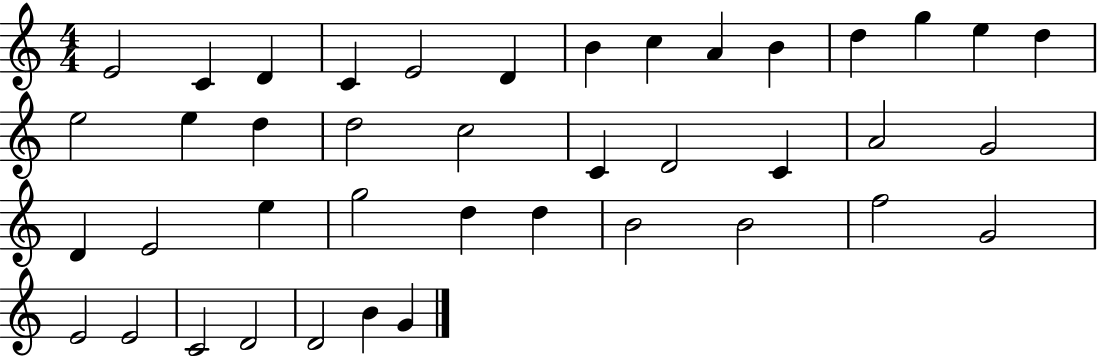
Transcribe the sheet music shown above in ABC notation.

X:1
T:
M:4/4
L:1/8
K:C
E4 C2 D2 | C2 E4 D2 | B2 c2 A2 B2 | d2 g2 e2 d2 |
e4 e2 d2 | d4 c4 | C2 D4 C2 | A4 G4 |
D2 E4 e2 | g4 d2 d2 | B4 B4 | f4 G4 |
E4 E4 | C4 D4 | D4 B2 G2 |]